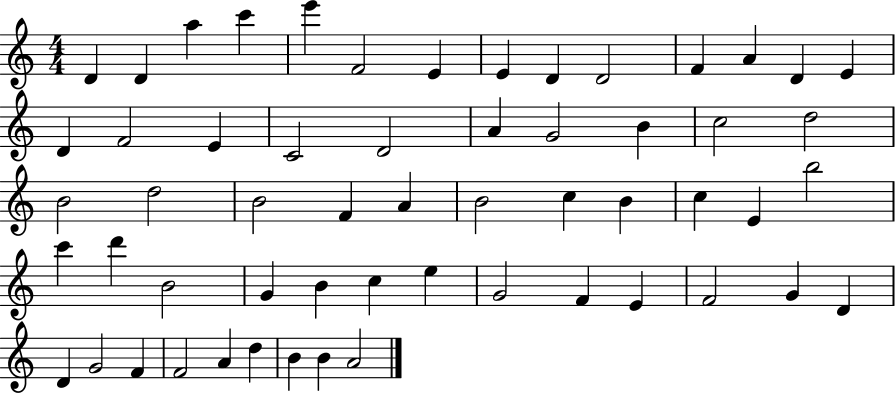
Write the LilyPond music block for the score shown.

{
  \clef treble
  \numericTimeSignature
  \time 4/4
  \key c \major
  d'4 d'4 a''4 c'''4 | e'''4 f'2 e'4 | e'4 d'4 d'2 | f'4 a'4 d'4 e'4 | \break d'4 f'2 e'4 | c'2 d'2 | a'4 g'2 b'4 | c''2 d''2 | \break b'2 d''2 | b'2 f'4 a'4 | b'2 c''4 b'4 | c''4 e'4 b''2 | \break c'''4 d'''4 b'2 | g'4 b'4 c''4 e''4 | g'2 f'4 e'4 | f'2 g'4 d'4 | \break d'4 g'2 f'4 | f'2 a'4 d''4 | b'4 b'4 a'2 | \bar "|."
}